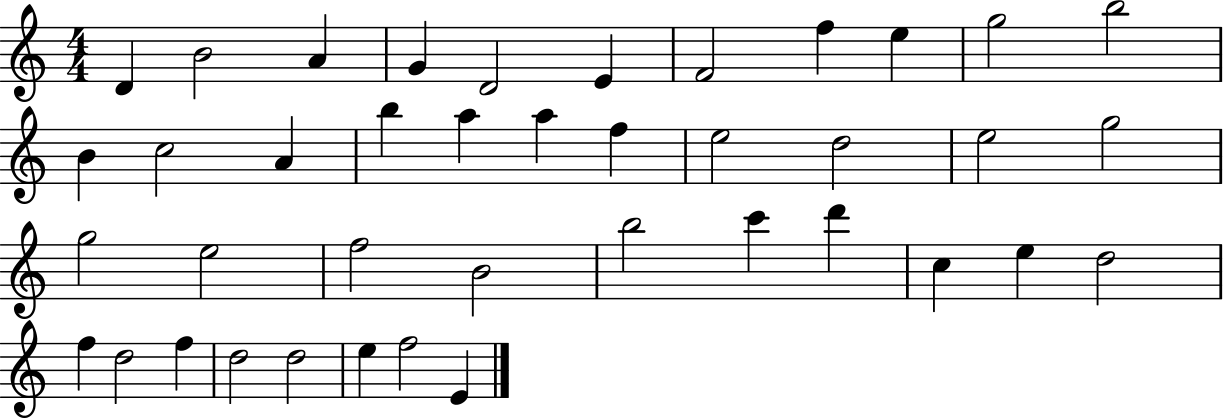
{
  \clef treble
  \numericTimeSignature
  \time 4/4
  \key c \major
  d'4 b'2 a'4 | g'4 d'2 e'4 | f'2 f''4 e''4 | g''2 b''2 | \break b'4 c''2 a'4 | b''4 a''4 a''4 f''4 | e''2 d''2 | e''2 g''2 | \break g''2 e''2 | f''2 b'2 | b''2 c'''4 d'''4 | c''4 e''4 d''2 | \break f''4 d''2 f''4 | d''2 d''2 | e''4 f''2 e'4 | \bar "|."
}